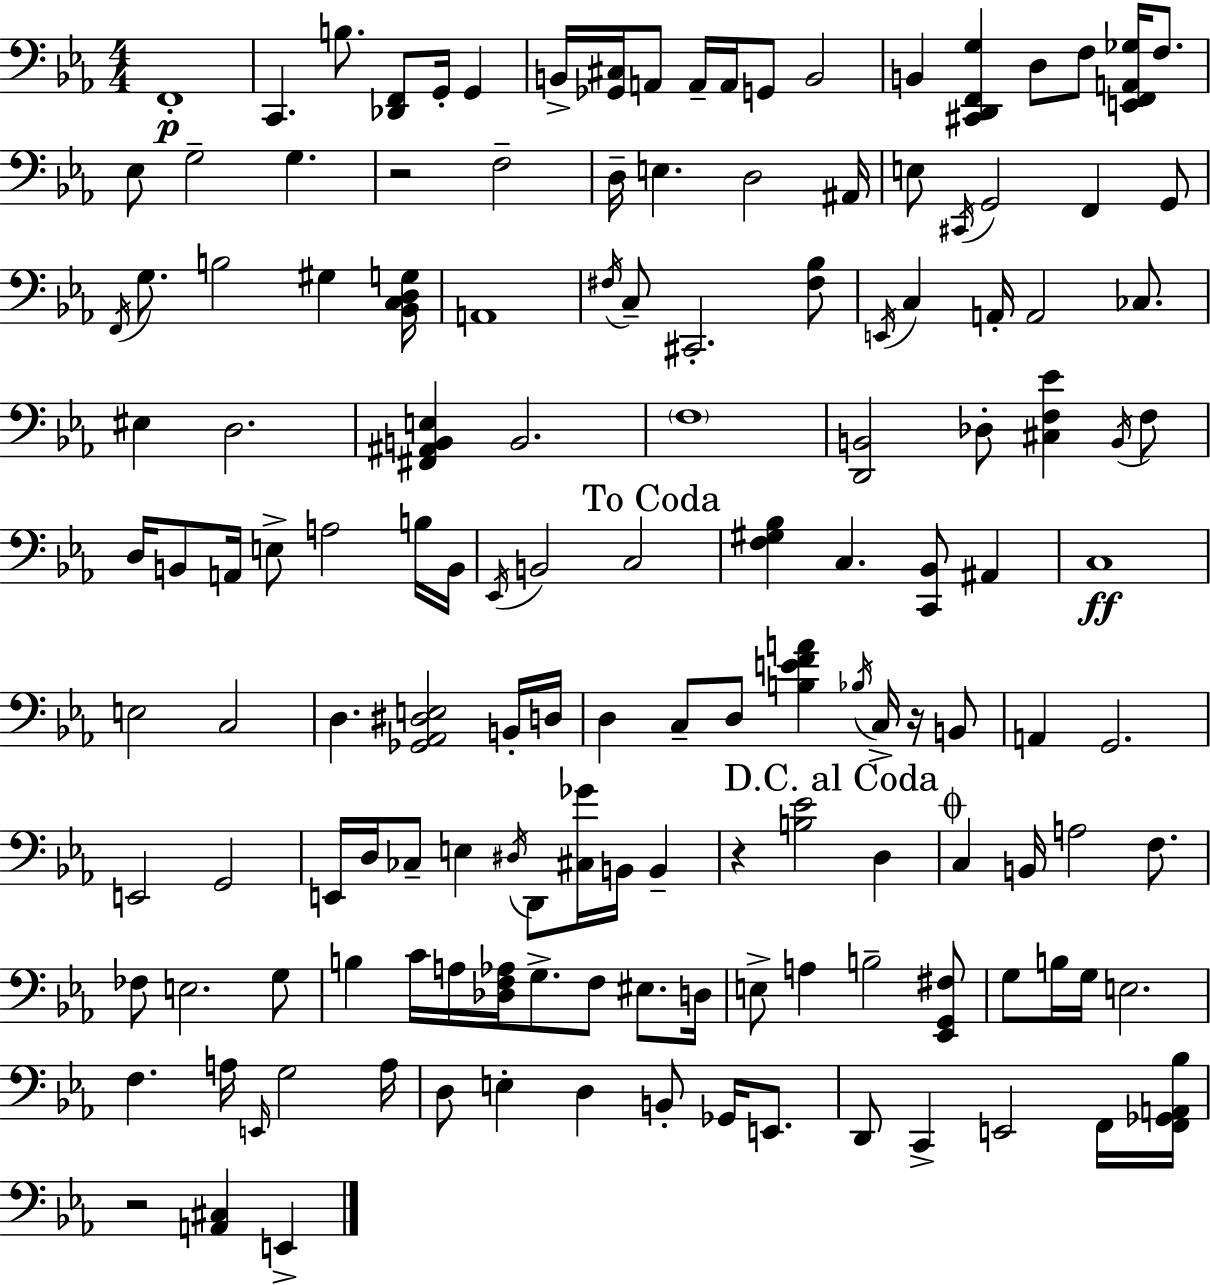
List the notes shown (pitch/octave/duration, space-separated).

F2/w C2/q. B3/e. [Db2,F2]/e G2/s G2/q B2/s [Gb2,C#3]/s A2/e A2/s A2/s G2/e B2/h B2/q [C#2,D2,F2,G3]/q D3/e F3/e [E2,F2,A2,Gb3]/s F3/e. Eb3/e G3/h G3/q. R/h F3/h D3/s E3/q. D3/h A#2/s E3/e {C#2/s} G2/h F2/q G2/e {F2/s} G3/e. B3/h G#3/q [Bb2,C3,D3,G3]/s A2/w {F#3/s} C3/e C#2/h. [F#3,Bb3]/e {E2/s} C3/q A2/s A2/h Cb3/e. E#3/q D3/h. [F#2,A#2,B2,E3]/q B2/h. F3/w [D2,B2]/h Db3/e [C#3,F3,Eb4]/q {B2/s} F3/e D3/s B2/e A2/s E3/e A3/h B3/s B2/s {Eb2/s} B2/h C3/h [F3,G#3,Bb3]/q C3/q. [C2,Bb2]/e A#2/q C3/w E3/h C3/h D3/q. [Gb2,Ab2,D#3,E3]/h B2/s D3/s D3/q C3/e D3/e [B3,E4,F4,A4]/q {Bb3/s} C3/s R/s B2/e A2/q G2/h. E2/h G2/h E2/s D3/s Cb3/e E3/q {D#3/s} D2/e [C#3,Gb4]/s B2/s B2/q R/q [B3,Eb4]/h D3/q C3/q B2/s A3/h F3/e. Fb3/e E3/h. G3/e B3/q C4/s A3/s [Db3,F3,Ab3]/s G3/e. F3/e E#3/e. D3/s E3/e A3/q B3/h [Eb2,G2,F#3]/e G3/e B3/s G3/s E3/h. F3/q. A3/s {E2/s} G3/h A3/s D3/e E3/q D3/q B2/e Gb2/s E2/e. D2/e C2/q E2/h F2/s [F2,Gb2,A2,Bb3]/s R/h [A2,C#3]/q E2/q